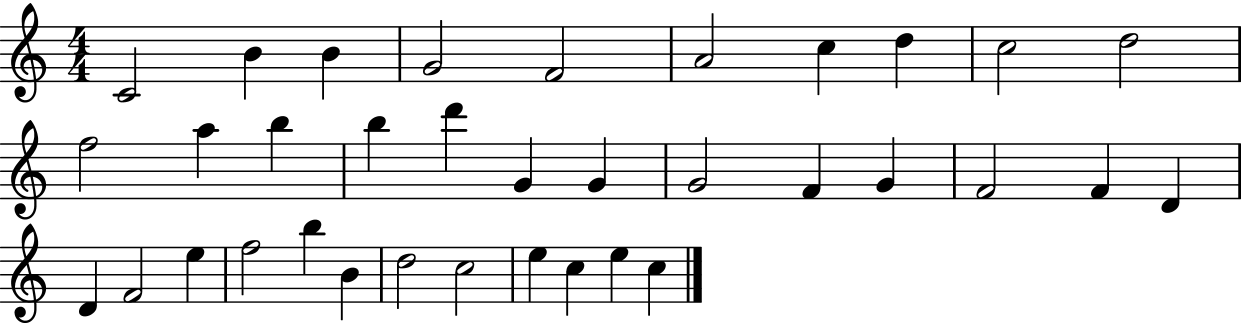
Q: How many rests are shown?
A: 0